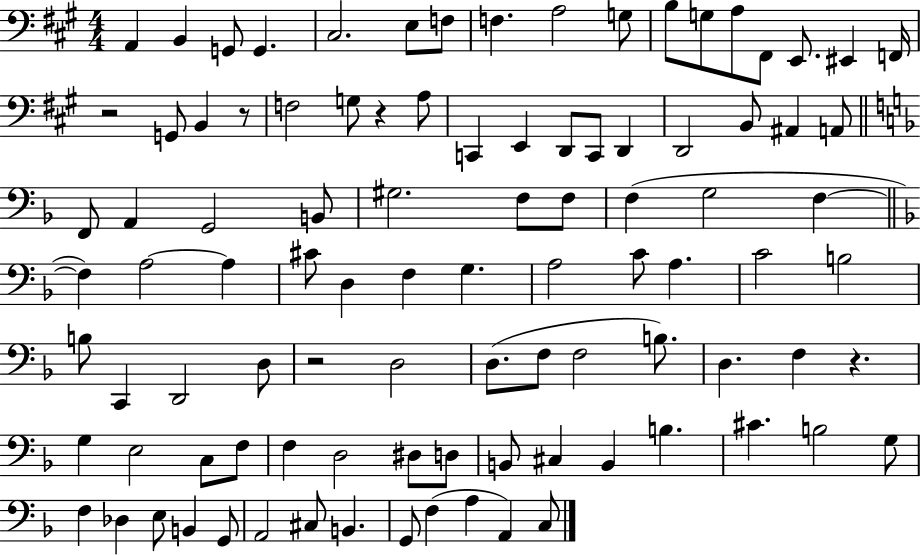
X:1
T:
M:4/4
L:1/8
K:A clef=bass
A,,2 B,,2 =G,, =G,,3 | C,6 E, =F, | =F,3 A,4 =G, | B, =G, A, F,, E,,3/2 ^E,,2 =F,,/2 |
z4 =G,, B,,2 z | =F,4 =G, z2 A, | =C,,2 E,,2 D,, =C,, D,,2 | D,,4 B,, ^A,,2 =A,, ||
K:Dm clef=bass
F,, A,,2 G,,4 =B,, | ^G,6 F, F, | (F,2 G,4 F,2- ||
K:F clef=bass
F,2) A,4- A,2 | ^C D,2 F,2 G,3 | A,4 C A,3 | C4 =B,4 |
=B, C,,2 D,,4 D, | z4 D,4 | (D,3/2 F, F,4 =B,3/2) | D,3 F,2 z3 |
G,2 E,4 C, F, | F,2 D,4 ^D, =D, | =B,, ^C,2 =B,,2 =B,3 | ^C3 =B,4 G, |
F,2 _D,2 E, =B,,2 G,, | A,,4 ^C, =B,,3 | G,, (F,2 A,2 A,,2) C, |]